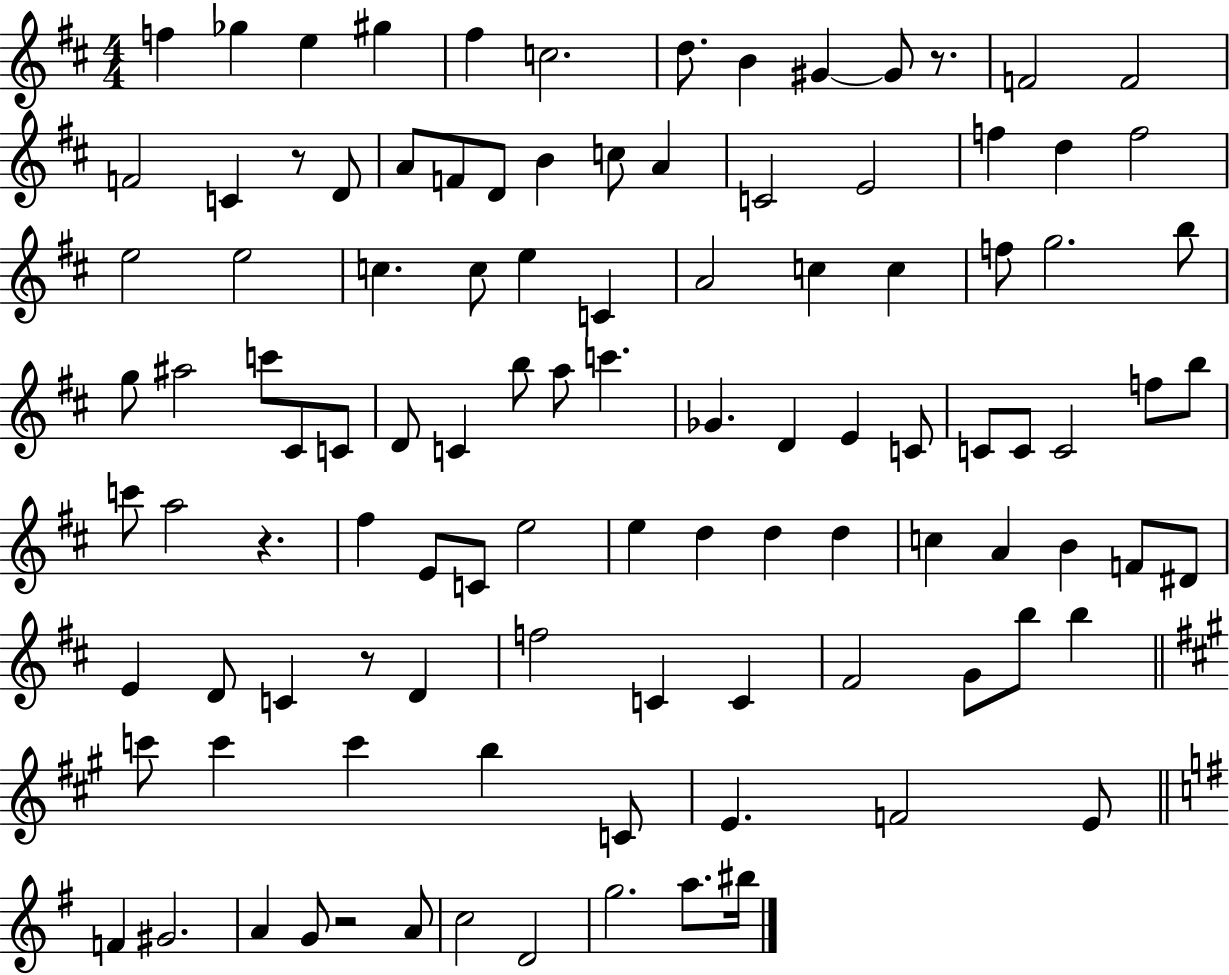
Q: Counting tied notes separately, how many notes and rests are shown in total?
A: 106